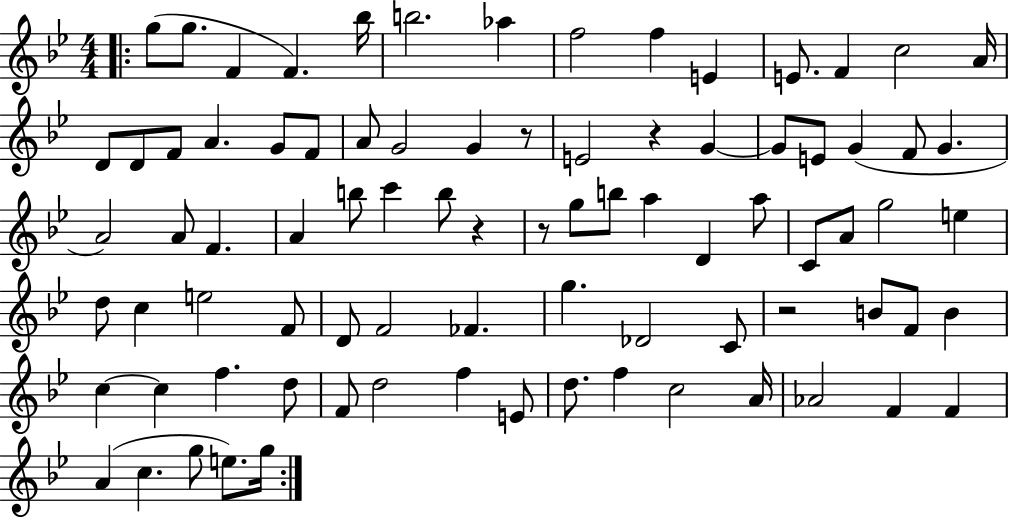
X:1
T:
M:4/4
L:1/8
K:Bb
|: (g g3/2 F2 F3) b/2 | =b6 _a2 | f4 f2 =E2 | =E3/2 F2 c4 A/2 |
D D F A3 G F | A G4 G2 z | =E4 z2 G2- | G =E (G2 F G3 |
A4) A F3 | A2 =b c'2 =b z2 | z g =b a2 D2 a | C A g4 =e2 |
d c2 =e4 F | D F4 _F3 | g3 _D4 C | z4 =B F =B2 |
c2- c2 f3 d | F d4 f2 =E | d3/2 f2 c4 A/2 | _A4 F2 F2 |
(A2 c3 g =e3/2) g/2 :|